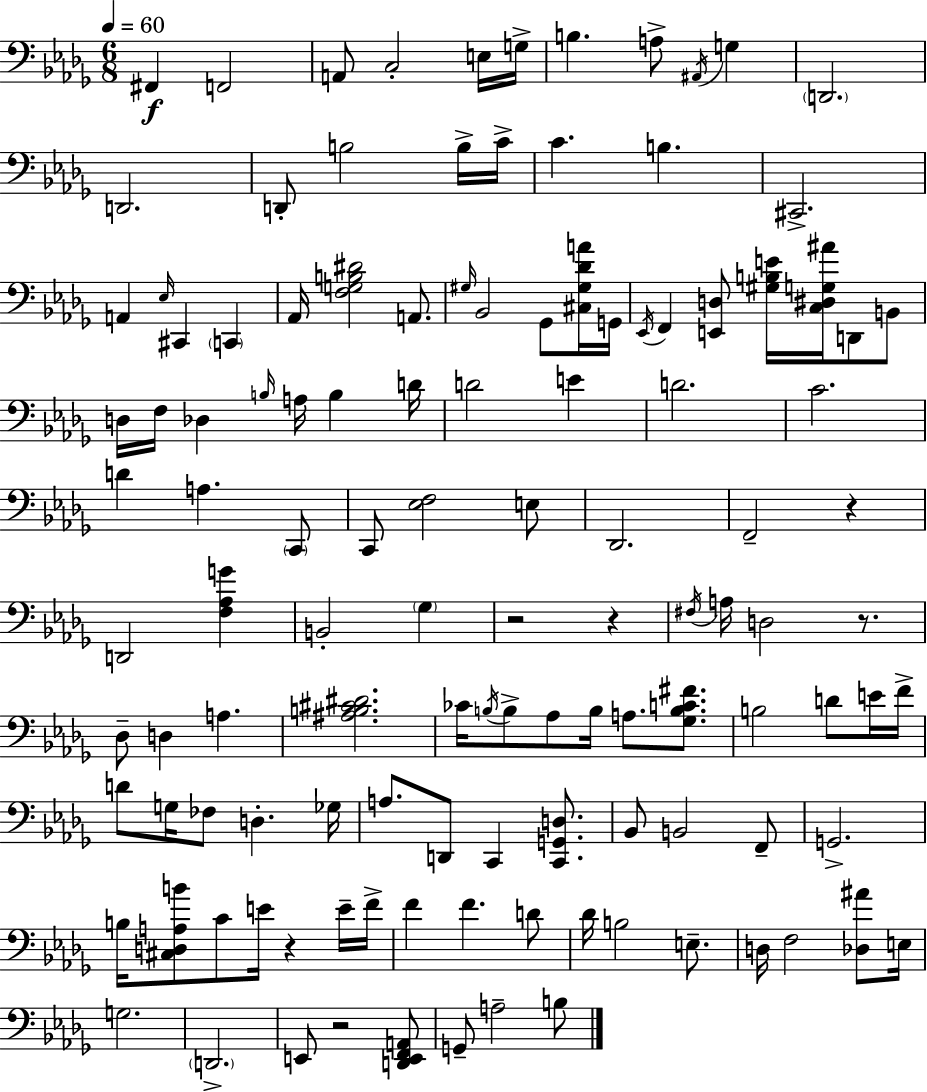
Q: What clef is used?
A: bass